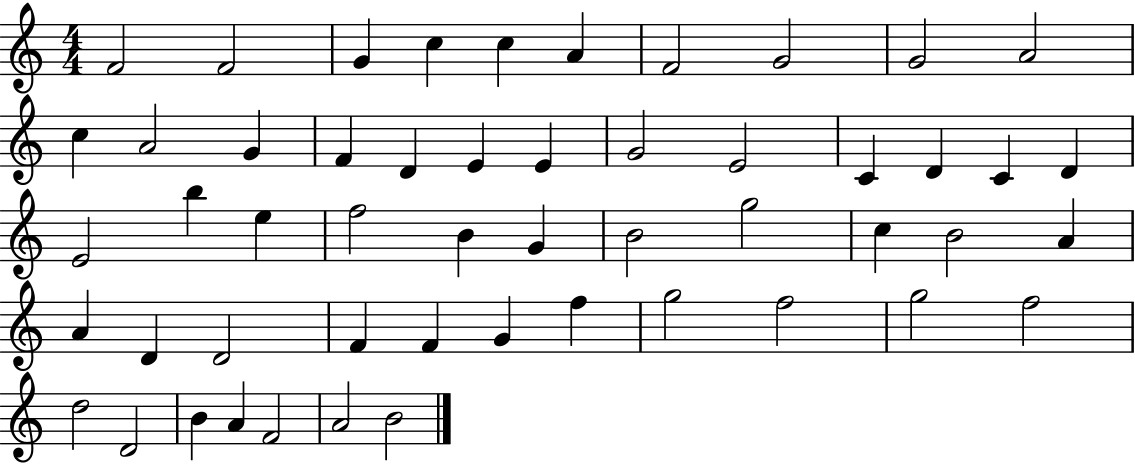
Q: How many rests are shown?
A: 0